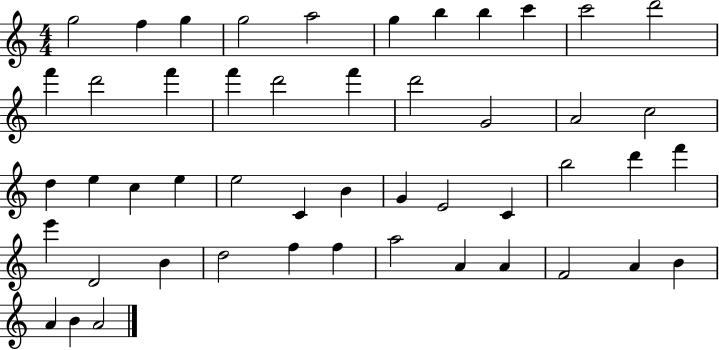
X:1
T:
M:4/4
L:1/8
K:C
g4 f2 g2 | g4 a4 | g2 b2 b2 c'2 | c'4 d'4 |
f'2 d'4 f'2 | f'2 d'4 f'2 | d'4 G4 | A4 c4 |
d2 e2 c2 e2 | e4 C2 B2 | G2 E4 C2 | b4 d'2 f'2 |
e'2 D4 B2 | d4 f2 f2 | a4 A2 A2 | F4 A2 B2 |
A2 B2 A4 |]